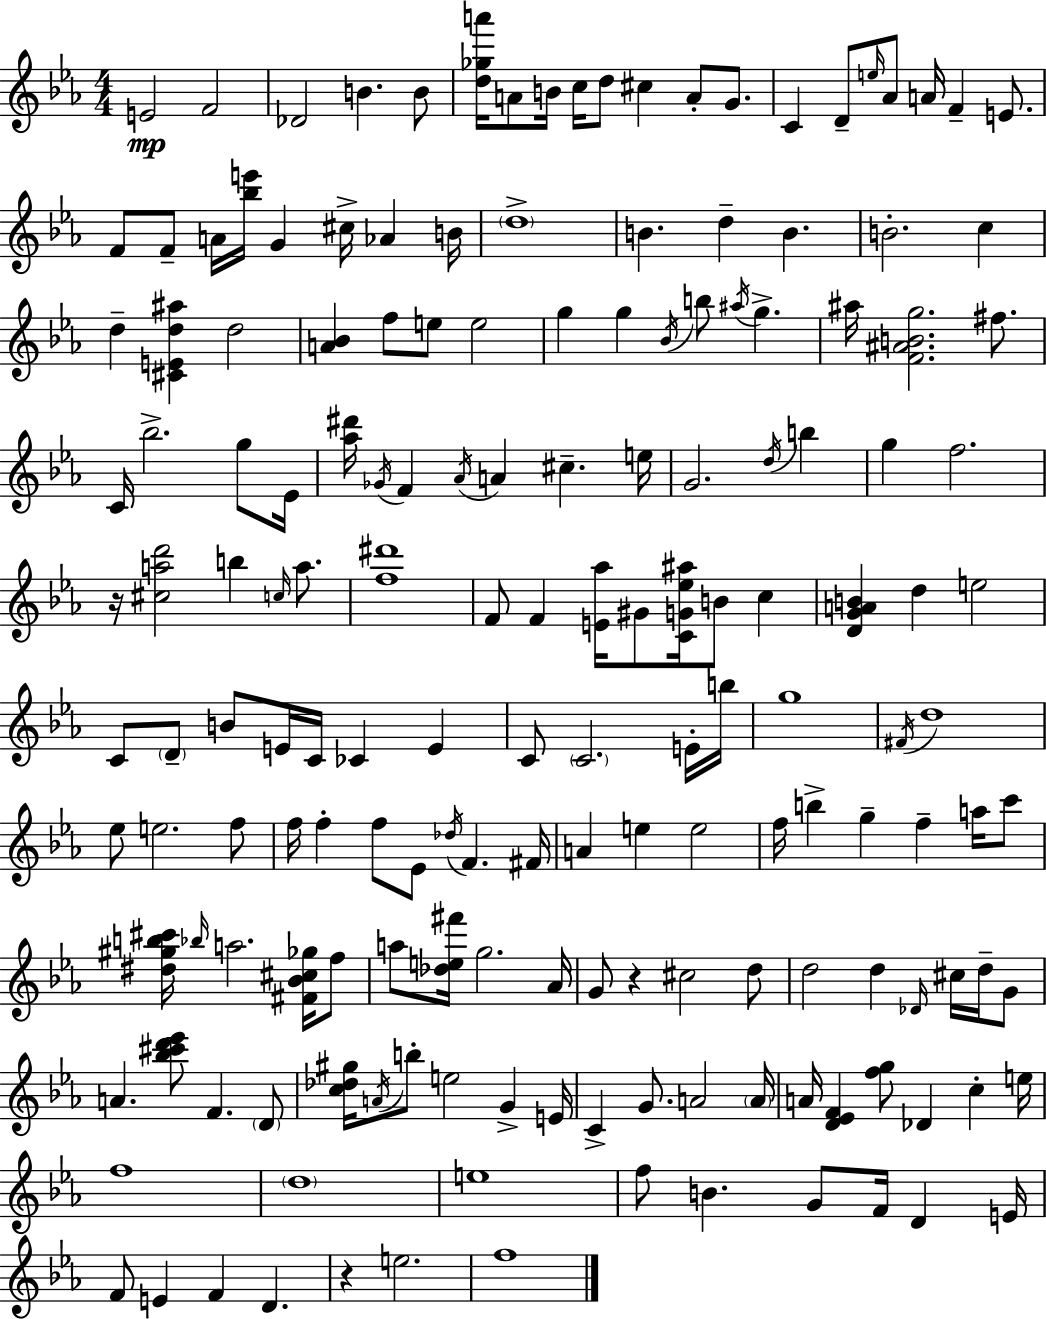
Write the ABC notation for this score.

X:1
T:
M:4/4
L:1/8
K:Cm
!mp!=E4 F4 | _D4 =B3 =B | [d_g=a']/2 =A =B/2 c/2 d ^c2 .=A =G3/2 | C2 !tenuto!D {=e/2} A =A/2 !tenuto!F2 =E3/2 |
F !tenuto!F =A/2 [b=e']/2 G2 !accent!^c/2 _A2 =B/2 | !accent!d8 | =B3 !tenuto!d2 =B3 | .=B6 c2 |
!tenuto!d2 [^C=Ed^a]2 d4 | [=AB]2 f =e =e4 | g2 g2 {/B/2} =b {/^a/2} !accent!g3 | ^a/2 [F^A=Bg]6 ^f3/2 |
C/2 !accent!b6 g E/2 | [a^d']/2 {/_G/2} F2 {/A/2} =A2 !tenuto!^c3 =e/2 | G6 {/d/2} =b2 | g2 f6 |
z/2 [^c=ad']4 =b2 {=c/2} =a3/2 | [f^d']8 | F F2 [=Ea]/2 ^G [C=G_e^a]/2 =B c2 | [DG=A=B]2 d2 =e4 |
C !tenuto!D =B =E/2 C/2 _C2 =E2 | C C6 .=E/2 =b/2 | g8 | {/^F/2} d8 |
e =e6 f | f/2 .f2 f E {/_d/2} F3 ^F/2 | =A2 =e2 =e4 | f/2 !accent!=b2 !tenuto!g2 !tenuto!f2 =a/2 c' |
[^d^g=b^c']/2 {_b/2} =a6 [^F_B^c_g]/2 =f | =a [_d=e^f']/2 g6 _A/2 | G z2 ^c4 d | d4 d2 {_D/2} ^c/2 !tenuto!=d/2 G |
=A3 [b^c'd'e'] F3 D | [c_d^g]/2 {/=A/2} .=b =e4 !accent!=G2 =E/2 | !accent!C2 G3/2 =A4 =A/2 | =A/2 [DEF]2 [fg] _D2 .c2 =e/2 |
f8 | d8 | =e8 | f =B3 G F/2 D2 =E/2 |
F =E2 F2 D3 | z2 =e6 | f8 |]